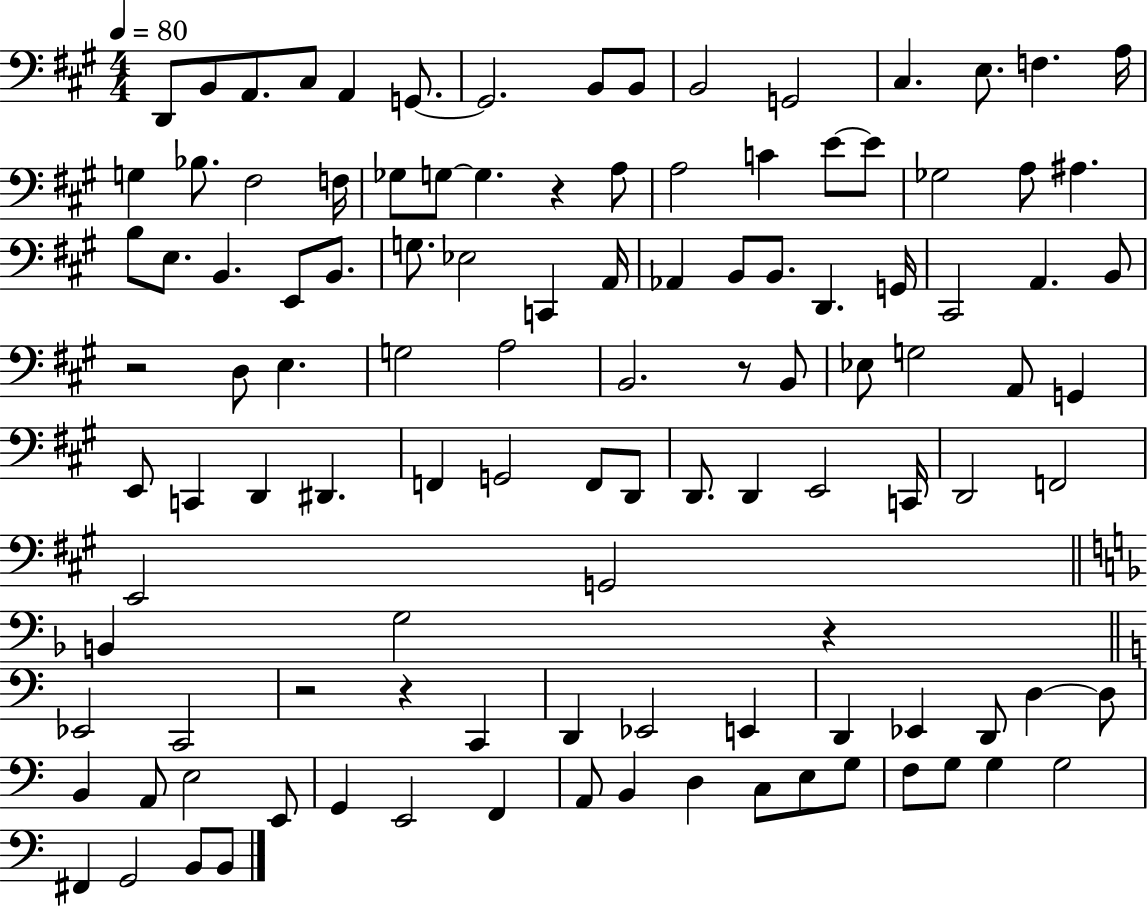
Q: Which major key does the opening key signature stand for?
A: A major